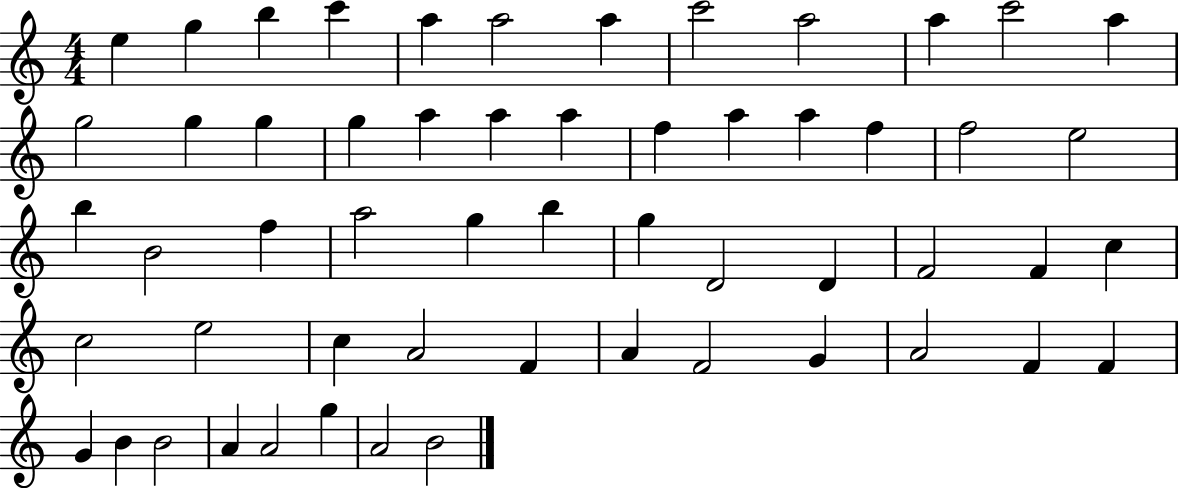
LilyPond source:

{
  \clef treble
  \numericTimeSignature
  \time 4/4
  \key c \major
  e''4 g''4 b''4 c'''4 | a''4 a''2 a''4 | c'''2 a''2 | a''4 c'''2 a''4 | \break g''2 g''4 g''4 | g''4 a''4 a''4 a''4 | f''4 a''4 a''4 f''4 | f''2 e''2 | \break b''4 b'2 f''4 | a''2 g''4 b''4 | g''4 d'2 d'4 | f'2 f'4 c''4 | \break c''2 e''2 | c''4 a'2 f'4 | a'4 f'2 g'4 | a'2 f'4 f'4 | \break g'4 b'4 b'2 | a'4 a'2 g''4 | a'2 b'2 | \bar "|."
}